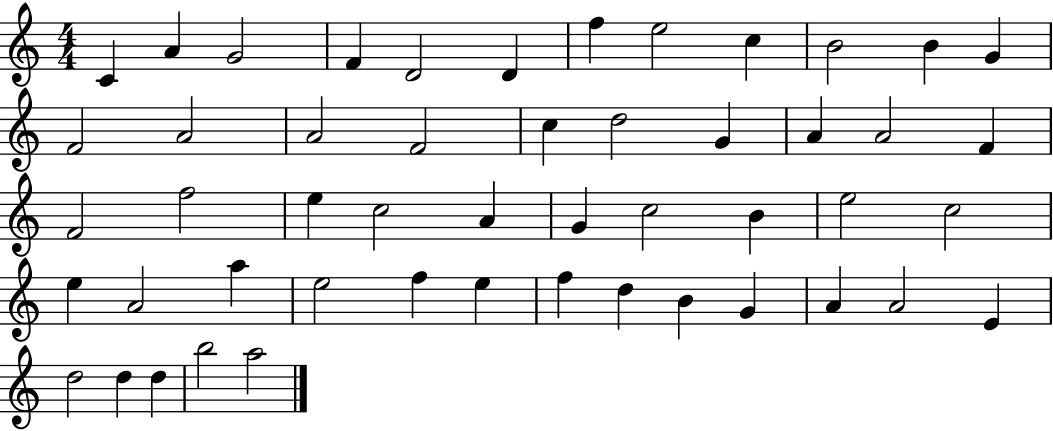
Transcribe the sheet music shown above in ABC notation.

X:1
T:
M:4/4
L:1/8
K:C
C2 A2 G4 | F2 D4 D2 | f2 e4 c2 | B4 B2 G2 |
F4 A4 | A4 F4 | c2 d4 G2 | A2 A4 F2 |
F4 f4 | e2 c4 A2 | G2 c4 B2 | e4 c4 |
e2 A4 a2 | e4 f2 e2 | f2 d2 B2 G2 | A2 A4 E2 |
d4 d2 d2 | b4 a4 |]